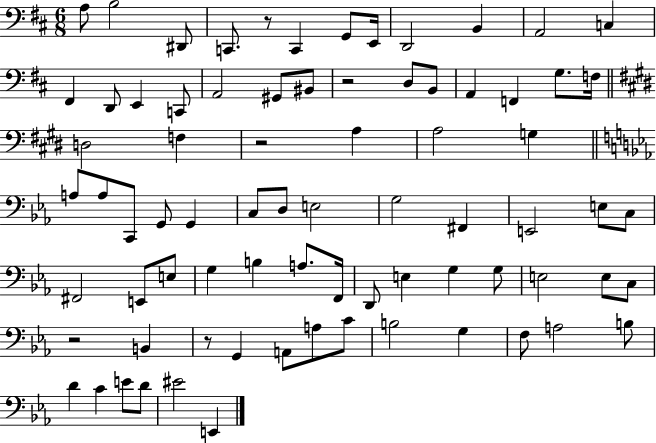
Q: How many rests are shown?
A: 5